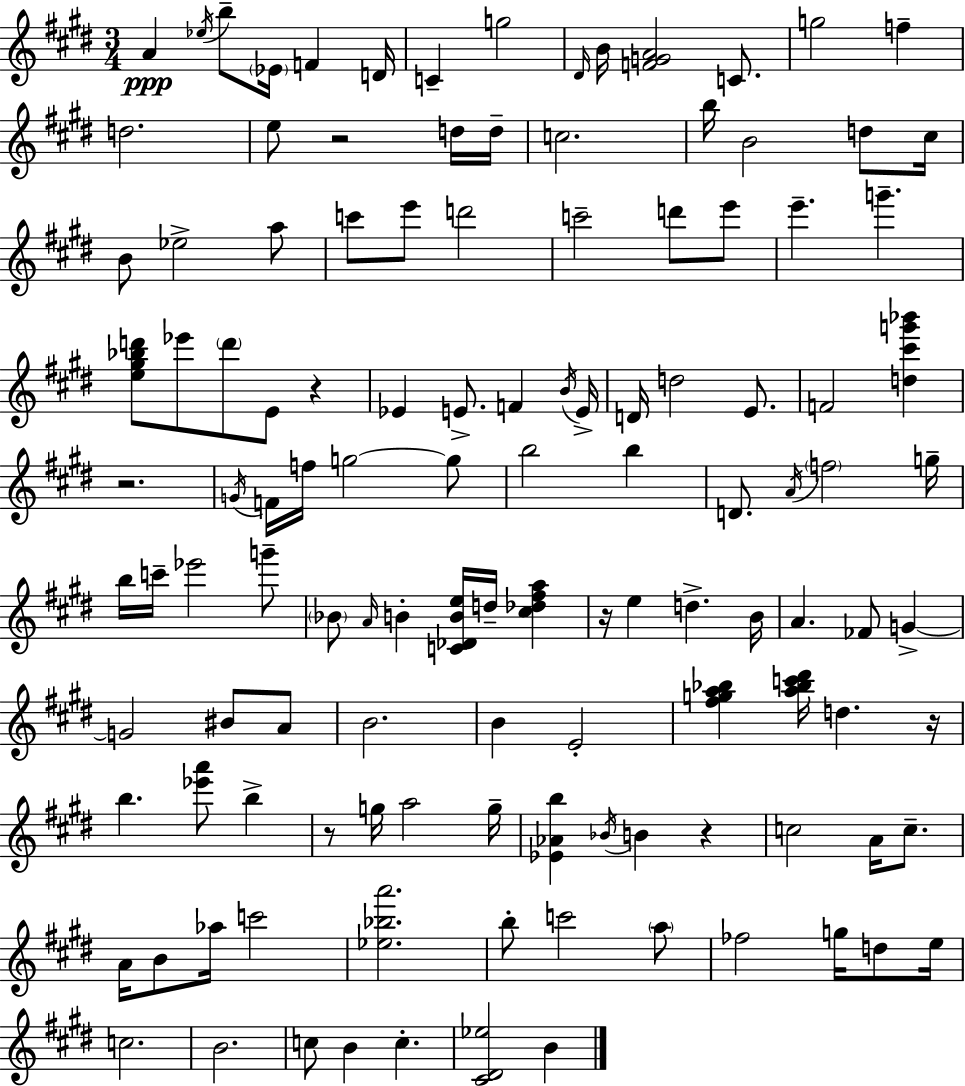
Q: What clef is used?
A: treble